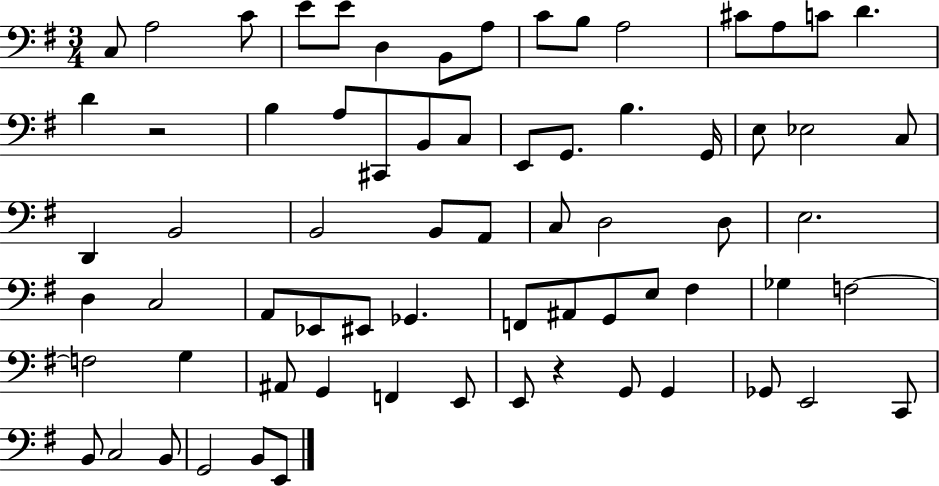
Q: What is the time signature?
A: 3/4